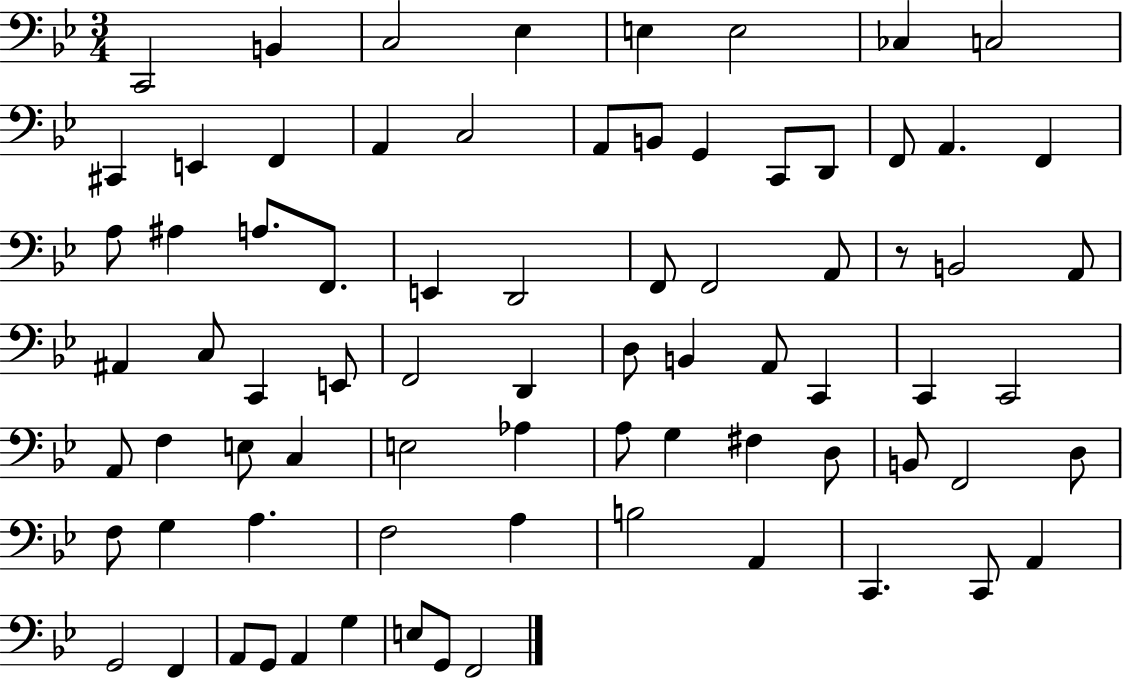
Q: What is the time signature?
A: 3/4